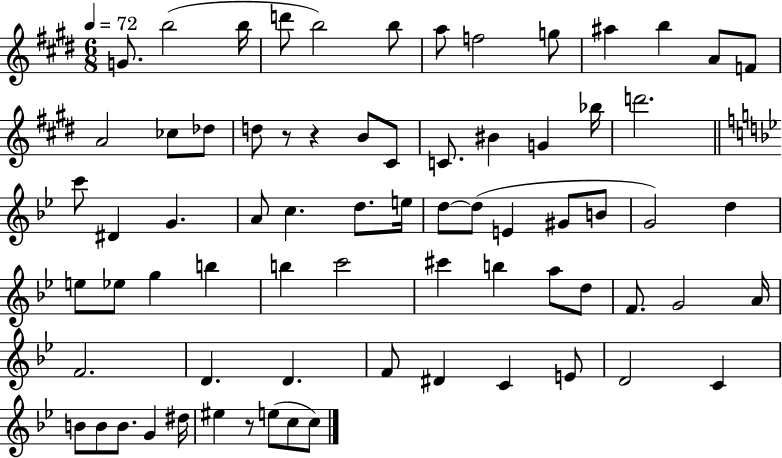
X:1
T:
M:6/8
L:1/8
Q:1/4=72
K:E
=G3/2 (b4 b/2 | =d' b4) b | a =f4 =g | ^a2 b2 =A =F |
A4 _c _d | =d z z2 B C | =C3/2 ^B2 =G2 _b/2 | =d'6 ||
K:Gm
c' ^D2 G3 | A c3 d3/2 =e/2 | d- (d =E2 ^G =B | G4) d2 |
=e _e g2 =b2 | =b2 c'4 | ^c'2 =b2 a d | F3/2 G4 A/2 |
F6 | D3 D3 | F ^D2 C2 =E | D4 C2 |
=B =B =B3/2 G2 ^d/2 | ^e2 z (=e c c) |]